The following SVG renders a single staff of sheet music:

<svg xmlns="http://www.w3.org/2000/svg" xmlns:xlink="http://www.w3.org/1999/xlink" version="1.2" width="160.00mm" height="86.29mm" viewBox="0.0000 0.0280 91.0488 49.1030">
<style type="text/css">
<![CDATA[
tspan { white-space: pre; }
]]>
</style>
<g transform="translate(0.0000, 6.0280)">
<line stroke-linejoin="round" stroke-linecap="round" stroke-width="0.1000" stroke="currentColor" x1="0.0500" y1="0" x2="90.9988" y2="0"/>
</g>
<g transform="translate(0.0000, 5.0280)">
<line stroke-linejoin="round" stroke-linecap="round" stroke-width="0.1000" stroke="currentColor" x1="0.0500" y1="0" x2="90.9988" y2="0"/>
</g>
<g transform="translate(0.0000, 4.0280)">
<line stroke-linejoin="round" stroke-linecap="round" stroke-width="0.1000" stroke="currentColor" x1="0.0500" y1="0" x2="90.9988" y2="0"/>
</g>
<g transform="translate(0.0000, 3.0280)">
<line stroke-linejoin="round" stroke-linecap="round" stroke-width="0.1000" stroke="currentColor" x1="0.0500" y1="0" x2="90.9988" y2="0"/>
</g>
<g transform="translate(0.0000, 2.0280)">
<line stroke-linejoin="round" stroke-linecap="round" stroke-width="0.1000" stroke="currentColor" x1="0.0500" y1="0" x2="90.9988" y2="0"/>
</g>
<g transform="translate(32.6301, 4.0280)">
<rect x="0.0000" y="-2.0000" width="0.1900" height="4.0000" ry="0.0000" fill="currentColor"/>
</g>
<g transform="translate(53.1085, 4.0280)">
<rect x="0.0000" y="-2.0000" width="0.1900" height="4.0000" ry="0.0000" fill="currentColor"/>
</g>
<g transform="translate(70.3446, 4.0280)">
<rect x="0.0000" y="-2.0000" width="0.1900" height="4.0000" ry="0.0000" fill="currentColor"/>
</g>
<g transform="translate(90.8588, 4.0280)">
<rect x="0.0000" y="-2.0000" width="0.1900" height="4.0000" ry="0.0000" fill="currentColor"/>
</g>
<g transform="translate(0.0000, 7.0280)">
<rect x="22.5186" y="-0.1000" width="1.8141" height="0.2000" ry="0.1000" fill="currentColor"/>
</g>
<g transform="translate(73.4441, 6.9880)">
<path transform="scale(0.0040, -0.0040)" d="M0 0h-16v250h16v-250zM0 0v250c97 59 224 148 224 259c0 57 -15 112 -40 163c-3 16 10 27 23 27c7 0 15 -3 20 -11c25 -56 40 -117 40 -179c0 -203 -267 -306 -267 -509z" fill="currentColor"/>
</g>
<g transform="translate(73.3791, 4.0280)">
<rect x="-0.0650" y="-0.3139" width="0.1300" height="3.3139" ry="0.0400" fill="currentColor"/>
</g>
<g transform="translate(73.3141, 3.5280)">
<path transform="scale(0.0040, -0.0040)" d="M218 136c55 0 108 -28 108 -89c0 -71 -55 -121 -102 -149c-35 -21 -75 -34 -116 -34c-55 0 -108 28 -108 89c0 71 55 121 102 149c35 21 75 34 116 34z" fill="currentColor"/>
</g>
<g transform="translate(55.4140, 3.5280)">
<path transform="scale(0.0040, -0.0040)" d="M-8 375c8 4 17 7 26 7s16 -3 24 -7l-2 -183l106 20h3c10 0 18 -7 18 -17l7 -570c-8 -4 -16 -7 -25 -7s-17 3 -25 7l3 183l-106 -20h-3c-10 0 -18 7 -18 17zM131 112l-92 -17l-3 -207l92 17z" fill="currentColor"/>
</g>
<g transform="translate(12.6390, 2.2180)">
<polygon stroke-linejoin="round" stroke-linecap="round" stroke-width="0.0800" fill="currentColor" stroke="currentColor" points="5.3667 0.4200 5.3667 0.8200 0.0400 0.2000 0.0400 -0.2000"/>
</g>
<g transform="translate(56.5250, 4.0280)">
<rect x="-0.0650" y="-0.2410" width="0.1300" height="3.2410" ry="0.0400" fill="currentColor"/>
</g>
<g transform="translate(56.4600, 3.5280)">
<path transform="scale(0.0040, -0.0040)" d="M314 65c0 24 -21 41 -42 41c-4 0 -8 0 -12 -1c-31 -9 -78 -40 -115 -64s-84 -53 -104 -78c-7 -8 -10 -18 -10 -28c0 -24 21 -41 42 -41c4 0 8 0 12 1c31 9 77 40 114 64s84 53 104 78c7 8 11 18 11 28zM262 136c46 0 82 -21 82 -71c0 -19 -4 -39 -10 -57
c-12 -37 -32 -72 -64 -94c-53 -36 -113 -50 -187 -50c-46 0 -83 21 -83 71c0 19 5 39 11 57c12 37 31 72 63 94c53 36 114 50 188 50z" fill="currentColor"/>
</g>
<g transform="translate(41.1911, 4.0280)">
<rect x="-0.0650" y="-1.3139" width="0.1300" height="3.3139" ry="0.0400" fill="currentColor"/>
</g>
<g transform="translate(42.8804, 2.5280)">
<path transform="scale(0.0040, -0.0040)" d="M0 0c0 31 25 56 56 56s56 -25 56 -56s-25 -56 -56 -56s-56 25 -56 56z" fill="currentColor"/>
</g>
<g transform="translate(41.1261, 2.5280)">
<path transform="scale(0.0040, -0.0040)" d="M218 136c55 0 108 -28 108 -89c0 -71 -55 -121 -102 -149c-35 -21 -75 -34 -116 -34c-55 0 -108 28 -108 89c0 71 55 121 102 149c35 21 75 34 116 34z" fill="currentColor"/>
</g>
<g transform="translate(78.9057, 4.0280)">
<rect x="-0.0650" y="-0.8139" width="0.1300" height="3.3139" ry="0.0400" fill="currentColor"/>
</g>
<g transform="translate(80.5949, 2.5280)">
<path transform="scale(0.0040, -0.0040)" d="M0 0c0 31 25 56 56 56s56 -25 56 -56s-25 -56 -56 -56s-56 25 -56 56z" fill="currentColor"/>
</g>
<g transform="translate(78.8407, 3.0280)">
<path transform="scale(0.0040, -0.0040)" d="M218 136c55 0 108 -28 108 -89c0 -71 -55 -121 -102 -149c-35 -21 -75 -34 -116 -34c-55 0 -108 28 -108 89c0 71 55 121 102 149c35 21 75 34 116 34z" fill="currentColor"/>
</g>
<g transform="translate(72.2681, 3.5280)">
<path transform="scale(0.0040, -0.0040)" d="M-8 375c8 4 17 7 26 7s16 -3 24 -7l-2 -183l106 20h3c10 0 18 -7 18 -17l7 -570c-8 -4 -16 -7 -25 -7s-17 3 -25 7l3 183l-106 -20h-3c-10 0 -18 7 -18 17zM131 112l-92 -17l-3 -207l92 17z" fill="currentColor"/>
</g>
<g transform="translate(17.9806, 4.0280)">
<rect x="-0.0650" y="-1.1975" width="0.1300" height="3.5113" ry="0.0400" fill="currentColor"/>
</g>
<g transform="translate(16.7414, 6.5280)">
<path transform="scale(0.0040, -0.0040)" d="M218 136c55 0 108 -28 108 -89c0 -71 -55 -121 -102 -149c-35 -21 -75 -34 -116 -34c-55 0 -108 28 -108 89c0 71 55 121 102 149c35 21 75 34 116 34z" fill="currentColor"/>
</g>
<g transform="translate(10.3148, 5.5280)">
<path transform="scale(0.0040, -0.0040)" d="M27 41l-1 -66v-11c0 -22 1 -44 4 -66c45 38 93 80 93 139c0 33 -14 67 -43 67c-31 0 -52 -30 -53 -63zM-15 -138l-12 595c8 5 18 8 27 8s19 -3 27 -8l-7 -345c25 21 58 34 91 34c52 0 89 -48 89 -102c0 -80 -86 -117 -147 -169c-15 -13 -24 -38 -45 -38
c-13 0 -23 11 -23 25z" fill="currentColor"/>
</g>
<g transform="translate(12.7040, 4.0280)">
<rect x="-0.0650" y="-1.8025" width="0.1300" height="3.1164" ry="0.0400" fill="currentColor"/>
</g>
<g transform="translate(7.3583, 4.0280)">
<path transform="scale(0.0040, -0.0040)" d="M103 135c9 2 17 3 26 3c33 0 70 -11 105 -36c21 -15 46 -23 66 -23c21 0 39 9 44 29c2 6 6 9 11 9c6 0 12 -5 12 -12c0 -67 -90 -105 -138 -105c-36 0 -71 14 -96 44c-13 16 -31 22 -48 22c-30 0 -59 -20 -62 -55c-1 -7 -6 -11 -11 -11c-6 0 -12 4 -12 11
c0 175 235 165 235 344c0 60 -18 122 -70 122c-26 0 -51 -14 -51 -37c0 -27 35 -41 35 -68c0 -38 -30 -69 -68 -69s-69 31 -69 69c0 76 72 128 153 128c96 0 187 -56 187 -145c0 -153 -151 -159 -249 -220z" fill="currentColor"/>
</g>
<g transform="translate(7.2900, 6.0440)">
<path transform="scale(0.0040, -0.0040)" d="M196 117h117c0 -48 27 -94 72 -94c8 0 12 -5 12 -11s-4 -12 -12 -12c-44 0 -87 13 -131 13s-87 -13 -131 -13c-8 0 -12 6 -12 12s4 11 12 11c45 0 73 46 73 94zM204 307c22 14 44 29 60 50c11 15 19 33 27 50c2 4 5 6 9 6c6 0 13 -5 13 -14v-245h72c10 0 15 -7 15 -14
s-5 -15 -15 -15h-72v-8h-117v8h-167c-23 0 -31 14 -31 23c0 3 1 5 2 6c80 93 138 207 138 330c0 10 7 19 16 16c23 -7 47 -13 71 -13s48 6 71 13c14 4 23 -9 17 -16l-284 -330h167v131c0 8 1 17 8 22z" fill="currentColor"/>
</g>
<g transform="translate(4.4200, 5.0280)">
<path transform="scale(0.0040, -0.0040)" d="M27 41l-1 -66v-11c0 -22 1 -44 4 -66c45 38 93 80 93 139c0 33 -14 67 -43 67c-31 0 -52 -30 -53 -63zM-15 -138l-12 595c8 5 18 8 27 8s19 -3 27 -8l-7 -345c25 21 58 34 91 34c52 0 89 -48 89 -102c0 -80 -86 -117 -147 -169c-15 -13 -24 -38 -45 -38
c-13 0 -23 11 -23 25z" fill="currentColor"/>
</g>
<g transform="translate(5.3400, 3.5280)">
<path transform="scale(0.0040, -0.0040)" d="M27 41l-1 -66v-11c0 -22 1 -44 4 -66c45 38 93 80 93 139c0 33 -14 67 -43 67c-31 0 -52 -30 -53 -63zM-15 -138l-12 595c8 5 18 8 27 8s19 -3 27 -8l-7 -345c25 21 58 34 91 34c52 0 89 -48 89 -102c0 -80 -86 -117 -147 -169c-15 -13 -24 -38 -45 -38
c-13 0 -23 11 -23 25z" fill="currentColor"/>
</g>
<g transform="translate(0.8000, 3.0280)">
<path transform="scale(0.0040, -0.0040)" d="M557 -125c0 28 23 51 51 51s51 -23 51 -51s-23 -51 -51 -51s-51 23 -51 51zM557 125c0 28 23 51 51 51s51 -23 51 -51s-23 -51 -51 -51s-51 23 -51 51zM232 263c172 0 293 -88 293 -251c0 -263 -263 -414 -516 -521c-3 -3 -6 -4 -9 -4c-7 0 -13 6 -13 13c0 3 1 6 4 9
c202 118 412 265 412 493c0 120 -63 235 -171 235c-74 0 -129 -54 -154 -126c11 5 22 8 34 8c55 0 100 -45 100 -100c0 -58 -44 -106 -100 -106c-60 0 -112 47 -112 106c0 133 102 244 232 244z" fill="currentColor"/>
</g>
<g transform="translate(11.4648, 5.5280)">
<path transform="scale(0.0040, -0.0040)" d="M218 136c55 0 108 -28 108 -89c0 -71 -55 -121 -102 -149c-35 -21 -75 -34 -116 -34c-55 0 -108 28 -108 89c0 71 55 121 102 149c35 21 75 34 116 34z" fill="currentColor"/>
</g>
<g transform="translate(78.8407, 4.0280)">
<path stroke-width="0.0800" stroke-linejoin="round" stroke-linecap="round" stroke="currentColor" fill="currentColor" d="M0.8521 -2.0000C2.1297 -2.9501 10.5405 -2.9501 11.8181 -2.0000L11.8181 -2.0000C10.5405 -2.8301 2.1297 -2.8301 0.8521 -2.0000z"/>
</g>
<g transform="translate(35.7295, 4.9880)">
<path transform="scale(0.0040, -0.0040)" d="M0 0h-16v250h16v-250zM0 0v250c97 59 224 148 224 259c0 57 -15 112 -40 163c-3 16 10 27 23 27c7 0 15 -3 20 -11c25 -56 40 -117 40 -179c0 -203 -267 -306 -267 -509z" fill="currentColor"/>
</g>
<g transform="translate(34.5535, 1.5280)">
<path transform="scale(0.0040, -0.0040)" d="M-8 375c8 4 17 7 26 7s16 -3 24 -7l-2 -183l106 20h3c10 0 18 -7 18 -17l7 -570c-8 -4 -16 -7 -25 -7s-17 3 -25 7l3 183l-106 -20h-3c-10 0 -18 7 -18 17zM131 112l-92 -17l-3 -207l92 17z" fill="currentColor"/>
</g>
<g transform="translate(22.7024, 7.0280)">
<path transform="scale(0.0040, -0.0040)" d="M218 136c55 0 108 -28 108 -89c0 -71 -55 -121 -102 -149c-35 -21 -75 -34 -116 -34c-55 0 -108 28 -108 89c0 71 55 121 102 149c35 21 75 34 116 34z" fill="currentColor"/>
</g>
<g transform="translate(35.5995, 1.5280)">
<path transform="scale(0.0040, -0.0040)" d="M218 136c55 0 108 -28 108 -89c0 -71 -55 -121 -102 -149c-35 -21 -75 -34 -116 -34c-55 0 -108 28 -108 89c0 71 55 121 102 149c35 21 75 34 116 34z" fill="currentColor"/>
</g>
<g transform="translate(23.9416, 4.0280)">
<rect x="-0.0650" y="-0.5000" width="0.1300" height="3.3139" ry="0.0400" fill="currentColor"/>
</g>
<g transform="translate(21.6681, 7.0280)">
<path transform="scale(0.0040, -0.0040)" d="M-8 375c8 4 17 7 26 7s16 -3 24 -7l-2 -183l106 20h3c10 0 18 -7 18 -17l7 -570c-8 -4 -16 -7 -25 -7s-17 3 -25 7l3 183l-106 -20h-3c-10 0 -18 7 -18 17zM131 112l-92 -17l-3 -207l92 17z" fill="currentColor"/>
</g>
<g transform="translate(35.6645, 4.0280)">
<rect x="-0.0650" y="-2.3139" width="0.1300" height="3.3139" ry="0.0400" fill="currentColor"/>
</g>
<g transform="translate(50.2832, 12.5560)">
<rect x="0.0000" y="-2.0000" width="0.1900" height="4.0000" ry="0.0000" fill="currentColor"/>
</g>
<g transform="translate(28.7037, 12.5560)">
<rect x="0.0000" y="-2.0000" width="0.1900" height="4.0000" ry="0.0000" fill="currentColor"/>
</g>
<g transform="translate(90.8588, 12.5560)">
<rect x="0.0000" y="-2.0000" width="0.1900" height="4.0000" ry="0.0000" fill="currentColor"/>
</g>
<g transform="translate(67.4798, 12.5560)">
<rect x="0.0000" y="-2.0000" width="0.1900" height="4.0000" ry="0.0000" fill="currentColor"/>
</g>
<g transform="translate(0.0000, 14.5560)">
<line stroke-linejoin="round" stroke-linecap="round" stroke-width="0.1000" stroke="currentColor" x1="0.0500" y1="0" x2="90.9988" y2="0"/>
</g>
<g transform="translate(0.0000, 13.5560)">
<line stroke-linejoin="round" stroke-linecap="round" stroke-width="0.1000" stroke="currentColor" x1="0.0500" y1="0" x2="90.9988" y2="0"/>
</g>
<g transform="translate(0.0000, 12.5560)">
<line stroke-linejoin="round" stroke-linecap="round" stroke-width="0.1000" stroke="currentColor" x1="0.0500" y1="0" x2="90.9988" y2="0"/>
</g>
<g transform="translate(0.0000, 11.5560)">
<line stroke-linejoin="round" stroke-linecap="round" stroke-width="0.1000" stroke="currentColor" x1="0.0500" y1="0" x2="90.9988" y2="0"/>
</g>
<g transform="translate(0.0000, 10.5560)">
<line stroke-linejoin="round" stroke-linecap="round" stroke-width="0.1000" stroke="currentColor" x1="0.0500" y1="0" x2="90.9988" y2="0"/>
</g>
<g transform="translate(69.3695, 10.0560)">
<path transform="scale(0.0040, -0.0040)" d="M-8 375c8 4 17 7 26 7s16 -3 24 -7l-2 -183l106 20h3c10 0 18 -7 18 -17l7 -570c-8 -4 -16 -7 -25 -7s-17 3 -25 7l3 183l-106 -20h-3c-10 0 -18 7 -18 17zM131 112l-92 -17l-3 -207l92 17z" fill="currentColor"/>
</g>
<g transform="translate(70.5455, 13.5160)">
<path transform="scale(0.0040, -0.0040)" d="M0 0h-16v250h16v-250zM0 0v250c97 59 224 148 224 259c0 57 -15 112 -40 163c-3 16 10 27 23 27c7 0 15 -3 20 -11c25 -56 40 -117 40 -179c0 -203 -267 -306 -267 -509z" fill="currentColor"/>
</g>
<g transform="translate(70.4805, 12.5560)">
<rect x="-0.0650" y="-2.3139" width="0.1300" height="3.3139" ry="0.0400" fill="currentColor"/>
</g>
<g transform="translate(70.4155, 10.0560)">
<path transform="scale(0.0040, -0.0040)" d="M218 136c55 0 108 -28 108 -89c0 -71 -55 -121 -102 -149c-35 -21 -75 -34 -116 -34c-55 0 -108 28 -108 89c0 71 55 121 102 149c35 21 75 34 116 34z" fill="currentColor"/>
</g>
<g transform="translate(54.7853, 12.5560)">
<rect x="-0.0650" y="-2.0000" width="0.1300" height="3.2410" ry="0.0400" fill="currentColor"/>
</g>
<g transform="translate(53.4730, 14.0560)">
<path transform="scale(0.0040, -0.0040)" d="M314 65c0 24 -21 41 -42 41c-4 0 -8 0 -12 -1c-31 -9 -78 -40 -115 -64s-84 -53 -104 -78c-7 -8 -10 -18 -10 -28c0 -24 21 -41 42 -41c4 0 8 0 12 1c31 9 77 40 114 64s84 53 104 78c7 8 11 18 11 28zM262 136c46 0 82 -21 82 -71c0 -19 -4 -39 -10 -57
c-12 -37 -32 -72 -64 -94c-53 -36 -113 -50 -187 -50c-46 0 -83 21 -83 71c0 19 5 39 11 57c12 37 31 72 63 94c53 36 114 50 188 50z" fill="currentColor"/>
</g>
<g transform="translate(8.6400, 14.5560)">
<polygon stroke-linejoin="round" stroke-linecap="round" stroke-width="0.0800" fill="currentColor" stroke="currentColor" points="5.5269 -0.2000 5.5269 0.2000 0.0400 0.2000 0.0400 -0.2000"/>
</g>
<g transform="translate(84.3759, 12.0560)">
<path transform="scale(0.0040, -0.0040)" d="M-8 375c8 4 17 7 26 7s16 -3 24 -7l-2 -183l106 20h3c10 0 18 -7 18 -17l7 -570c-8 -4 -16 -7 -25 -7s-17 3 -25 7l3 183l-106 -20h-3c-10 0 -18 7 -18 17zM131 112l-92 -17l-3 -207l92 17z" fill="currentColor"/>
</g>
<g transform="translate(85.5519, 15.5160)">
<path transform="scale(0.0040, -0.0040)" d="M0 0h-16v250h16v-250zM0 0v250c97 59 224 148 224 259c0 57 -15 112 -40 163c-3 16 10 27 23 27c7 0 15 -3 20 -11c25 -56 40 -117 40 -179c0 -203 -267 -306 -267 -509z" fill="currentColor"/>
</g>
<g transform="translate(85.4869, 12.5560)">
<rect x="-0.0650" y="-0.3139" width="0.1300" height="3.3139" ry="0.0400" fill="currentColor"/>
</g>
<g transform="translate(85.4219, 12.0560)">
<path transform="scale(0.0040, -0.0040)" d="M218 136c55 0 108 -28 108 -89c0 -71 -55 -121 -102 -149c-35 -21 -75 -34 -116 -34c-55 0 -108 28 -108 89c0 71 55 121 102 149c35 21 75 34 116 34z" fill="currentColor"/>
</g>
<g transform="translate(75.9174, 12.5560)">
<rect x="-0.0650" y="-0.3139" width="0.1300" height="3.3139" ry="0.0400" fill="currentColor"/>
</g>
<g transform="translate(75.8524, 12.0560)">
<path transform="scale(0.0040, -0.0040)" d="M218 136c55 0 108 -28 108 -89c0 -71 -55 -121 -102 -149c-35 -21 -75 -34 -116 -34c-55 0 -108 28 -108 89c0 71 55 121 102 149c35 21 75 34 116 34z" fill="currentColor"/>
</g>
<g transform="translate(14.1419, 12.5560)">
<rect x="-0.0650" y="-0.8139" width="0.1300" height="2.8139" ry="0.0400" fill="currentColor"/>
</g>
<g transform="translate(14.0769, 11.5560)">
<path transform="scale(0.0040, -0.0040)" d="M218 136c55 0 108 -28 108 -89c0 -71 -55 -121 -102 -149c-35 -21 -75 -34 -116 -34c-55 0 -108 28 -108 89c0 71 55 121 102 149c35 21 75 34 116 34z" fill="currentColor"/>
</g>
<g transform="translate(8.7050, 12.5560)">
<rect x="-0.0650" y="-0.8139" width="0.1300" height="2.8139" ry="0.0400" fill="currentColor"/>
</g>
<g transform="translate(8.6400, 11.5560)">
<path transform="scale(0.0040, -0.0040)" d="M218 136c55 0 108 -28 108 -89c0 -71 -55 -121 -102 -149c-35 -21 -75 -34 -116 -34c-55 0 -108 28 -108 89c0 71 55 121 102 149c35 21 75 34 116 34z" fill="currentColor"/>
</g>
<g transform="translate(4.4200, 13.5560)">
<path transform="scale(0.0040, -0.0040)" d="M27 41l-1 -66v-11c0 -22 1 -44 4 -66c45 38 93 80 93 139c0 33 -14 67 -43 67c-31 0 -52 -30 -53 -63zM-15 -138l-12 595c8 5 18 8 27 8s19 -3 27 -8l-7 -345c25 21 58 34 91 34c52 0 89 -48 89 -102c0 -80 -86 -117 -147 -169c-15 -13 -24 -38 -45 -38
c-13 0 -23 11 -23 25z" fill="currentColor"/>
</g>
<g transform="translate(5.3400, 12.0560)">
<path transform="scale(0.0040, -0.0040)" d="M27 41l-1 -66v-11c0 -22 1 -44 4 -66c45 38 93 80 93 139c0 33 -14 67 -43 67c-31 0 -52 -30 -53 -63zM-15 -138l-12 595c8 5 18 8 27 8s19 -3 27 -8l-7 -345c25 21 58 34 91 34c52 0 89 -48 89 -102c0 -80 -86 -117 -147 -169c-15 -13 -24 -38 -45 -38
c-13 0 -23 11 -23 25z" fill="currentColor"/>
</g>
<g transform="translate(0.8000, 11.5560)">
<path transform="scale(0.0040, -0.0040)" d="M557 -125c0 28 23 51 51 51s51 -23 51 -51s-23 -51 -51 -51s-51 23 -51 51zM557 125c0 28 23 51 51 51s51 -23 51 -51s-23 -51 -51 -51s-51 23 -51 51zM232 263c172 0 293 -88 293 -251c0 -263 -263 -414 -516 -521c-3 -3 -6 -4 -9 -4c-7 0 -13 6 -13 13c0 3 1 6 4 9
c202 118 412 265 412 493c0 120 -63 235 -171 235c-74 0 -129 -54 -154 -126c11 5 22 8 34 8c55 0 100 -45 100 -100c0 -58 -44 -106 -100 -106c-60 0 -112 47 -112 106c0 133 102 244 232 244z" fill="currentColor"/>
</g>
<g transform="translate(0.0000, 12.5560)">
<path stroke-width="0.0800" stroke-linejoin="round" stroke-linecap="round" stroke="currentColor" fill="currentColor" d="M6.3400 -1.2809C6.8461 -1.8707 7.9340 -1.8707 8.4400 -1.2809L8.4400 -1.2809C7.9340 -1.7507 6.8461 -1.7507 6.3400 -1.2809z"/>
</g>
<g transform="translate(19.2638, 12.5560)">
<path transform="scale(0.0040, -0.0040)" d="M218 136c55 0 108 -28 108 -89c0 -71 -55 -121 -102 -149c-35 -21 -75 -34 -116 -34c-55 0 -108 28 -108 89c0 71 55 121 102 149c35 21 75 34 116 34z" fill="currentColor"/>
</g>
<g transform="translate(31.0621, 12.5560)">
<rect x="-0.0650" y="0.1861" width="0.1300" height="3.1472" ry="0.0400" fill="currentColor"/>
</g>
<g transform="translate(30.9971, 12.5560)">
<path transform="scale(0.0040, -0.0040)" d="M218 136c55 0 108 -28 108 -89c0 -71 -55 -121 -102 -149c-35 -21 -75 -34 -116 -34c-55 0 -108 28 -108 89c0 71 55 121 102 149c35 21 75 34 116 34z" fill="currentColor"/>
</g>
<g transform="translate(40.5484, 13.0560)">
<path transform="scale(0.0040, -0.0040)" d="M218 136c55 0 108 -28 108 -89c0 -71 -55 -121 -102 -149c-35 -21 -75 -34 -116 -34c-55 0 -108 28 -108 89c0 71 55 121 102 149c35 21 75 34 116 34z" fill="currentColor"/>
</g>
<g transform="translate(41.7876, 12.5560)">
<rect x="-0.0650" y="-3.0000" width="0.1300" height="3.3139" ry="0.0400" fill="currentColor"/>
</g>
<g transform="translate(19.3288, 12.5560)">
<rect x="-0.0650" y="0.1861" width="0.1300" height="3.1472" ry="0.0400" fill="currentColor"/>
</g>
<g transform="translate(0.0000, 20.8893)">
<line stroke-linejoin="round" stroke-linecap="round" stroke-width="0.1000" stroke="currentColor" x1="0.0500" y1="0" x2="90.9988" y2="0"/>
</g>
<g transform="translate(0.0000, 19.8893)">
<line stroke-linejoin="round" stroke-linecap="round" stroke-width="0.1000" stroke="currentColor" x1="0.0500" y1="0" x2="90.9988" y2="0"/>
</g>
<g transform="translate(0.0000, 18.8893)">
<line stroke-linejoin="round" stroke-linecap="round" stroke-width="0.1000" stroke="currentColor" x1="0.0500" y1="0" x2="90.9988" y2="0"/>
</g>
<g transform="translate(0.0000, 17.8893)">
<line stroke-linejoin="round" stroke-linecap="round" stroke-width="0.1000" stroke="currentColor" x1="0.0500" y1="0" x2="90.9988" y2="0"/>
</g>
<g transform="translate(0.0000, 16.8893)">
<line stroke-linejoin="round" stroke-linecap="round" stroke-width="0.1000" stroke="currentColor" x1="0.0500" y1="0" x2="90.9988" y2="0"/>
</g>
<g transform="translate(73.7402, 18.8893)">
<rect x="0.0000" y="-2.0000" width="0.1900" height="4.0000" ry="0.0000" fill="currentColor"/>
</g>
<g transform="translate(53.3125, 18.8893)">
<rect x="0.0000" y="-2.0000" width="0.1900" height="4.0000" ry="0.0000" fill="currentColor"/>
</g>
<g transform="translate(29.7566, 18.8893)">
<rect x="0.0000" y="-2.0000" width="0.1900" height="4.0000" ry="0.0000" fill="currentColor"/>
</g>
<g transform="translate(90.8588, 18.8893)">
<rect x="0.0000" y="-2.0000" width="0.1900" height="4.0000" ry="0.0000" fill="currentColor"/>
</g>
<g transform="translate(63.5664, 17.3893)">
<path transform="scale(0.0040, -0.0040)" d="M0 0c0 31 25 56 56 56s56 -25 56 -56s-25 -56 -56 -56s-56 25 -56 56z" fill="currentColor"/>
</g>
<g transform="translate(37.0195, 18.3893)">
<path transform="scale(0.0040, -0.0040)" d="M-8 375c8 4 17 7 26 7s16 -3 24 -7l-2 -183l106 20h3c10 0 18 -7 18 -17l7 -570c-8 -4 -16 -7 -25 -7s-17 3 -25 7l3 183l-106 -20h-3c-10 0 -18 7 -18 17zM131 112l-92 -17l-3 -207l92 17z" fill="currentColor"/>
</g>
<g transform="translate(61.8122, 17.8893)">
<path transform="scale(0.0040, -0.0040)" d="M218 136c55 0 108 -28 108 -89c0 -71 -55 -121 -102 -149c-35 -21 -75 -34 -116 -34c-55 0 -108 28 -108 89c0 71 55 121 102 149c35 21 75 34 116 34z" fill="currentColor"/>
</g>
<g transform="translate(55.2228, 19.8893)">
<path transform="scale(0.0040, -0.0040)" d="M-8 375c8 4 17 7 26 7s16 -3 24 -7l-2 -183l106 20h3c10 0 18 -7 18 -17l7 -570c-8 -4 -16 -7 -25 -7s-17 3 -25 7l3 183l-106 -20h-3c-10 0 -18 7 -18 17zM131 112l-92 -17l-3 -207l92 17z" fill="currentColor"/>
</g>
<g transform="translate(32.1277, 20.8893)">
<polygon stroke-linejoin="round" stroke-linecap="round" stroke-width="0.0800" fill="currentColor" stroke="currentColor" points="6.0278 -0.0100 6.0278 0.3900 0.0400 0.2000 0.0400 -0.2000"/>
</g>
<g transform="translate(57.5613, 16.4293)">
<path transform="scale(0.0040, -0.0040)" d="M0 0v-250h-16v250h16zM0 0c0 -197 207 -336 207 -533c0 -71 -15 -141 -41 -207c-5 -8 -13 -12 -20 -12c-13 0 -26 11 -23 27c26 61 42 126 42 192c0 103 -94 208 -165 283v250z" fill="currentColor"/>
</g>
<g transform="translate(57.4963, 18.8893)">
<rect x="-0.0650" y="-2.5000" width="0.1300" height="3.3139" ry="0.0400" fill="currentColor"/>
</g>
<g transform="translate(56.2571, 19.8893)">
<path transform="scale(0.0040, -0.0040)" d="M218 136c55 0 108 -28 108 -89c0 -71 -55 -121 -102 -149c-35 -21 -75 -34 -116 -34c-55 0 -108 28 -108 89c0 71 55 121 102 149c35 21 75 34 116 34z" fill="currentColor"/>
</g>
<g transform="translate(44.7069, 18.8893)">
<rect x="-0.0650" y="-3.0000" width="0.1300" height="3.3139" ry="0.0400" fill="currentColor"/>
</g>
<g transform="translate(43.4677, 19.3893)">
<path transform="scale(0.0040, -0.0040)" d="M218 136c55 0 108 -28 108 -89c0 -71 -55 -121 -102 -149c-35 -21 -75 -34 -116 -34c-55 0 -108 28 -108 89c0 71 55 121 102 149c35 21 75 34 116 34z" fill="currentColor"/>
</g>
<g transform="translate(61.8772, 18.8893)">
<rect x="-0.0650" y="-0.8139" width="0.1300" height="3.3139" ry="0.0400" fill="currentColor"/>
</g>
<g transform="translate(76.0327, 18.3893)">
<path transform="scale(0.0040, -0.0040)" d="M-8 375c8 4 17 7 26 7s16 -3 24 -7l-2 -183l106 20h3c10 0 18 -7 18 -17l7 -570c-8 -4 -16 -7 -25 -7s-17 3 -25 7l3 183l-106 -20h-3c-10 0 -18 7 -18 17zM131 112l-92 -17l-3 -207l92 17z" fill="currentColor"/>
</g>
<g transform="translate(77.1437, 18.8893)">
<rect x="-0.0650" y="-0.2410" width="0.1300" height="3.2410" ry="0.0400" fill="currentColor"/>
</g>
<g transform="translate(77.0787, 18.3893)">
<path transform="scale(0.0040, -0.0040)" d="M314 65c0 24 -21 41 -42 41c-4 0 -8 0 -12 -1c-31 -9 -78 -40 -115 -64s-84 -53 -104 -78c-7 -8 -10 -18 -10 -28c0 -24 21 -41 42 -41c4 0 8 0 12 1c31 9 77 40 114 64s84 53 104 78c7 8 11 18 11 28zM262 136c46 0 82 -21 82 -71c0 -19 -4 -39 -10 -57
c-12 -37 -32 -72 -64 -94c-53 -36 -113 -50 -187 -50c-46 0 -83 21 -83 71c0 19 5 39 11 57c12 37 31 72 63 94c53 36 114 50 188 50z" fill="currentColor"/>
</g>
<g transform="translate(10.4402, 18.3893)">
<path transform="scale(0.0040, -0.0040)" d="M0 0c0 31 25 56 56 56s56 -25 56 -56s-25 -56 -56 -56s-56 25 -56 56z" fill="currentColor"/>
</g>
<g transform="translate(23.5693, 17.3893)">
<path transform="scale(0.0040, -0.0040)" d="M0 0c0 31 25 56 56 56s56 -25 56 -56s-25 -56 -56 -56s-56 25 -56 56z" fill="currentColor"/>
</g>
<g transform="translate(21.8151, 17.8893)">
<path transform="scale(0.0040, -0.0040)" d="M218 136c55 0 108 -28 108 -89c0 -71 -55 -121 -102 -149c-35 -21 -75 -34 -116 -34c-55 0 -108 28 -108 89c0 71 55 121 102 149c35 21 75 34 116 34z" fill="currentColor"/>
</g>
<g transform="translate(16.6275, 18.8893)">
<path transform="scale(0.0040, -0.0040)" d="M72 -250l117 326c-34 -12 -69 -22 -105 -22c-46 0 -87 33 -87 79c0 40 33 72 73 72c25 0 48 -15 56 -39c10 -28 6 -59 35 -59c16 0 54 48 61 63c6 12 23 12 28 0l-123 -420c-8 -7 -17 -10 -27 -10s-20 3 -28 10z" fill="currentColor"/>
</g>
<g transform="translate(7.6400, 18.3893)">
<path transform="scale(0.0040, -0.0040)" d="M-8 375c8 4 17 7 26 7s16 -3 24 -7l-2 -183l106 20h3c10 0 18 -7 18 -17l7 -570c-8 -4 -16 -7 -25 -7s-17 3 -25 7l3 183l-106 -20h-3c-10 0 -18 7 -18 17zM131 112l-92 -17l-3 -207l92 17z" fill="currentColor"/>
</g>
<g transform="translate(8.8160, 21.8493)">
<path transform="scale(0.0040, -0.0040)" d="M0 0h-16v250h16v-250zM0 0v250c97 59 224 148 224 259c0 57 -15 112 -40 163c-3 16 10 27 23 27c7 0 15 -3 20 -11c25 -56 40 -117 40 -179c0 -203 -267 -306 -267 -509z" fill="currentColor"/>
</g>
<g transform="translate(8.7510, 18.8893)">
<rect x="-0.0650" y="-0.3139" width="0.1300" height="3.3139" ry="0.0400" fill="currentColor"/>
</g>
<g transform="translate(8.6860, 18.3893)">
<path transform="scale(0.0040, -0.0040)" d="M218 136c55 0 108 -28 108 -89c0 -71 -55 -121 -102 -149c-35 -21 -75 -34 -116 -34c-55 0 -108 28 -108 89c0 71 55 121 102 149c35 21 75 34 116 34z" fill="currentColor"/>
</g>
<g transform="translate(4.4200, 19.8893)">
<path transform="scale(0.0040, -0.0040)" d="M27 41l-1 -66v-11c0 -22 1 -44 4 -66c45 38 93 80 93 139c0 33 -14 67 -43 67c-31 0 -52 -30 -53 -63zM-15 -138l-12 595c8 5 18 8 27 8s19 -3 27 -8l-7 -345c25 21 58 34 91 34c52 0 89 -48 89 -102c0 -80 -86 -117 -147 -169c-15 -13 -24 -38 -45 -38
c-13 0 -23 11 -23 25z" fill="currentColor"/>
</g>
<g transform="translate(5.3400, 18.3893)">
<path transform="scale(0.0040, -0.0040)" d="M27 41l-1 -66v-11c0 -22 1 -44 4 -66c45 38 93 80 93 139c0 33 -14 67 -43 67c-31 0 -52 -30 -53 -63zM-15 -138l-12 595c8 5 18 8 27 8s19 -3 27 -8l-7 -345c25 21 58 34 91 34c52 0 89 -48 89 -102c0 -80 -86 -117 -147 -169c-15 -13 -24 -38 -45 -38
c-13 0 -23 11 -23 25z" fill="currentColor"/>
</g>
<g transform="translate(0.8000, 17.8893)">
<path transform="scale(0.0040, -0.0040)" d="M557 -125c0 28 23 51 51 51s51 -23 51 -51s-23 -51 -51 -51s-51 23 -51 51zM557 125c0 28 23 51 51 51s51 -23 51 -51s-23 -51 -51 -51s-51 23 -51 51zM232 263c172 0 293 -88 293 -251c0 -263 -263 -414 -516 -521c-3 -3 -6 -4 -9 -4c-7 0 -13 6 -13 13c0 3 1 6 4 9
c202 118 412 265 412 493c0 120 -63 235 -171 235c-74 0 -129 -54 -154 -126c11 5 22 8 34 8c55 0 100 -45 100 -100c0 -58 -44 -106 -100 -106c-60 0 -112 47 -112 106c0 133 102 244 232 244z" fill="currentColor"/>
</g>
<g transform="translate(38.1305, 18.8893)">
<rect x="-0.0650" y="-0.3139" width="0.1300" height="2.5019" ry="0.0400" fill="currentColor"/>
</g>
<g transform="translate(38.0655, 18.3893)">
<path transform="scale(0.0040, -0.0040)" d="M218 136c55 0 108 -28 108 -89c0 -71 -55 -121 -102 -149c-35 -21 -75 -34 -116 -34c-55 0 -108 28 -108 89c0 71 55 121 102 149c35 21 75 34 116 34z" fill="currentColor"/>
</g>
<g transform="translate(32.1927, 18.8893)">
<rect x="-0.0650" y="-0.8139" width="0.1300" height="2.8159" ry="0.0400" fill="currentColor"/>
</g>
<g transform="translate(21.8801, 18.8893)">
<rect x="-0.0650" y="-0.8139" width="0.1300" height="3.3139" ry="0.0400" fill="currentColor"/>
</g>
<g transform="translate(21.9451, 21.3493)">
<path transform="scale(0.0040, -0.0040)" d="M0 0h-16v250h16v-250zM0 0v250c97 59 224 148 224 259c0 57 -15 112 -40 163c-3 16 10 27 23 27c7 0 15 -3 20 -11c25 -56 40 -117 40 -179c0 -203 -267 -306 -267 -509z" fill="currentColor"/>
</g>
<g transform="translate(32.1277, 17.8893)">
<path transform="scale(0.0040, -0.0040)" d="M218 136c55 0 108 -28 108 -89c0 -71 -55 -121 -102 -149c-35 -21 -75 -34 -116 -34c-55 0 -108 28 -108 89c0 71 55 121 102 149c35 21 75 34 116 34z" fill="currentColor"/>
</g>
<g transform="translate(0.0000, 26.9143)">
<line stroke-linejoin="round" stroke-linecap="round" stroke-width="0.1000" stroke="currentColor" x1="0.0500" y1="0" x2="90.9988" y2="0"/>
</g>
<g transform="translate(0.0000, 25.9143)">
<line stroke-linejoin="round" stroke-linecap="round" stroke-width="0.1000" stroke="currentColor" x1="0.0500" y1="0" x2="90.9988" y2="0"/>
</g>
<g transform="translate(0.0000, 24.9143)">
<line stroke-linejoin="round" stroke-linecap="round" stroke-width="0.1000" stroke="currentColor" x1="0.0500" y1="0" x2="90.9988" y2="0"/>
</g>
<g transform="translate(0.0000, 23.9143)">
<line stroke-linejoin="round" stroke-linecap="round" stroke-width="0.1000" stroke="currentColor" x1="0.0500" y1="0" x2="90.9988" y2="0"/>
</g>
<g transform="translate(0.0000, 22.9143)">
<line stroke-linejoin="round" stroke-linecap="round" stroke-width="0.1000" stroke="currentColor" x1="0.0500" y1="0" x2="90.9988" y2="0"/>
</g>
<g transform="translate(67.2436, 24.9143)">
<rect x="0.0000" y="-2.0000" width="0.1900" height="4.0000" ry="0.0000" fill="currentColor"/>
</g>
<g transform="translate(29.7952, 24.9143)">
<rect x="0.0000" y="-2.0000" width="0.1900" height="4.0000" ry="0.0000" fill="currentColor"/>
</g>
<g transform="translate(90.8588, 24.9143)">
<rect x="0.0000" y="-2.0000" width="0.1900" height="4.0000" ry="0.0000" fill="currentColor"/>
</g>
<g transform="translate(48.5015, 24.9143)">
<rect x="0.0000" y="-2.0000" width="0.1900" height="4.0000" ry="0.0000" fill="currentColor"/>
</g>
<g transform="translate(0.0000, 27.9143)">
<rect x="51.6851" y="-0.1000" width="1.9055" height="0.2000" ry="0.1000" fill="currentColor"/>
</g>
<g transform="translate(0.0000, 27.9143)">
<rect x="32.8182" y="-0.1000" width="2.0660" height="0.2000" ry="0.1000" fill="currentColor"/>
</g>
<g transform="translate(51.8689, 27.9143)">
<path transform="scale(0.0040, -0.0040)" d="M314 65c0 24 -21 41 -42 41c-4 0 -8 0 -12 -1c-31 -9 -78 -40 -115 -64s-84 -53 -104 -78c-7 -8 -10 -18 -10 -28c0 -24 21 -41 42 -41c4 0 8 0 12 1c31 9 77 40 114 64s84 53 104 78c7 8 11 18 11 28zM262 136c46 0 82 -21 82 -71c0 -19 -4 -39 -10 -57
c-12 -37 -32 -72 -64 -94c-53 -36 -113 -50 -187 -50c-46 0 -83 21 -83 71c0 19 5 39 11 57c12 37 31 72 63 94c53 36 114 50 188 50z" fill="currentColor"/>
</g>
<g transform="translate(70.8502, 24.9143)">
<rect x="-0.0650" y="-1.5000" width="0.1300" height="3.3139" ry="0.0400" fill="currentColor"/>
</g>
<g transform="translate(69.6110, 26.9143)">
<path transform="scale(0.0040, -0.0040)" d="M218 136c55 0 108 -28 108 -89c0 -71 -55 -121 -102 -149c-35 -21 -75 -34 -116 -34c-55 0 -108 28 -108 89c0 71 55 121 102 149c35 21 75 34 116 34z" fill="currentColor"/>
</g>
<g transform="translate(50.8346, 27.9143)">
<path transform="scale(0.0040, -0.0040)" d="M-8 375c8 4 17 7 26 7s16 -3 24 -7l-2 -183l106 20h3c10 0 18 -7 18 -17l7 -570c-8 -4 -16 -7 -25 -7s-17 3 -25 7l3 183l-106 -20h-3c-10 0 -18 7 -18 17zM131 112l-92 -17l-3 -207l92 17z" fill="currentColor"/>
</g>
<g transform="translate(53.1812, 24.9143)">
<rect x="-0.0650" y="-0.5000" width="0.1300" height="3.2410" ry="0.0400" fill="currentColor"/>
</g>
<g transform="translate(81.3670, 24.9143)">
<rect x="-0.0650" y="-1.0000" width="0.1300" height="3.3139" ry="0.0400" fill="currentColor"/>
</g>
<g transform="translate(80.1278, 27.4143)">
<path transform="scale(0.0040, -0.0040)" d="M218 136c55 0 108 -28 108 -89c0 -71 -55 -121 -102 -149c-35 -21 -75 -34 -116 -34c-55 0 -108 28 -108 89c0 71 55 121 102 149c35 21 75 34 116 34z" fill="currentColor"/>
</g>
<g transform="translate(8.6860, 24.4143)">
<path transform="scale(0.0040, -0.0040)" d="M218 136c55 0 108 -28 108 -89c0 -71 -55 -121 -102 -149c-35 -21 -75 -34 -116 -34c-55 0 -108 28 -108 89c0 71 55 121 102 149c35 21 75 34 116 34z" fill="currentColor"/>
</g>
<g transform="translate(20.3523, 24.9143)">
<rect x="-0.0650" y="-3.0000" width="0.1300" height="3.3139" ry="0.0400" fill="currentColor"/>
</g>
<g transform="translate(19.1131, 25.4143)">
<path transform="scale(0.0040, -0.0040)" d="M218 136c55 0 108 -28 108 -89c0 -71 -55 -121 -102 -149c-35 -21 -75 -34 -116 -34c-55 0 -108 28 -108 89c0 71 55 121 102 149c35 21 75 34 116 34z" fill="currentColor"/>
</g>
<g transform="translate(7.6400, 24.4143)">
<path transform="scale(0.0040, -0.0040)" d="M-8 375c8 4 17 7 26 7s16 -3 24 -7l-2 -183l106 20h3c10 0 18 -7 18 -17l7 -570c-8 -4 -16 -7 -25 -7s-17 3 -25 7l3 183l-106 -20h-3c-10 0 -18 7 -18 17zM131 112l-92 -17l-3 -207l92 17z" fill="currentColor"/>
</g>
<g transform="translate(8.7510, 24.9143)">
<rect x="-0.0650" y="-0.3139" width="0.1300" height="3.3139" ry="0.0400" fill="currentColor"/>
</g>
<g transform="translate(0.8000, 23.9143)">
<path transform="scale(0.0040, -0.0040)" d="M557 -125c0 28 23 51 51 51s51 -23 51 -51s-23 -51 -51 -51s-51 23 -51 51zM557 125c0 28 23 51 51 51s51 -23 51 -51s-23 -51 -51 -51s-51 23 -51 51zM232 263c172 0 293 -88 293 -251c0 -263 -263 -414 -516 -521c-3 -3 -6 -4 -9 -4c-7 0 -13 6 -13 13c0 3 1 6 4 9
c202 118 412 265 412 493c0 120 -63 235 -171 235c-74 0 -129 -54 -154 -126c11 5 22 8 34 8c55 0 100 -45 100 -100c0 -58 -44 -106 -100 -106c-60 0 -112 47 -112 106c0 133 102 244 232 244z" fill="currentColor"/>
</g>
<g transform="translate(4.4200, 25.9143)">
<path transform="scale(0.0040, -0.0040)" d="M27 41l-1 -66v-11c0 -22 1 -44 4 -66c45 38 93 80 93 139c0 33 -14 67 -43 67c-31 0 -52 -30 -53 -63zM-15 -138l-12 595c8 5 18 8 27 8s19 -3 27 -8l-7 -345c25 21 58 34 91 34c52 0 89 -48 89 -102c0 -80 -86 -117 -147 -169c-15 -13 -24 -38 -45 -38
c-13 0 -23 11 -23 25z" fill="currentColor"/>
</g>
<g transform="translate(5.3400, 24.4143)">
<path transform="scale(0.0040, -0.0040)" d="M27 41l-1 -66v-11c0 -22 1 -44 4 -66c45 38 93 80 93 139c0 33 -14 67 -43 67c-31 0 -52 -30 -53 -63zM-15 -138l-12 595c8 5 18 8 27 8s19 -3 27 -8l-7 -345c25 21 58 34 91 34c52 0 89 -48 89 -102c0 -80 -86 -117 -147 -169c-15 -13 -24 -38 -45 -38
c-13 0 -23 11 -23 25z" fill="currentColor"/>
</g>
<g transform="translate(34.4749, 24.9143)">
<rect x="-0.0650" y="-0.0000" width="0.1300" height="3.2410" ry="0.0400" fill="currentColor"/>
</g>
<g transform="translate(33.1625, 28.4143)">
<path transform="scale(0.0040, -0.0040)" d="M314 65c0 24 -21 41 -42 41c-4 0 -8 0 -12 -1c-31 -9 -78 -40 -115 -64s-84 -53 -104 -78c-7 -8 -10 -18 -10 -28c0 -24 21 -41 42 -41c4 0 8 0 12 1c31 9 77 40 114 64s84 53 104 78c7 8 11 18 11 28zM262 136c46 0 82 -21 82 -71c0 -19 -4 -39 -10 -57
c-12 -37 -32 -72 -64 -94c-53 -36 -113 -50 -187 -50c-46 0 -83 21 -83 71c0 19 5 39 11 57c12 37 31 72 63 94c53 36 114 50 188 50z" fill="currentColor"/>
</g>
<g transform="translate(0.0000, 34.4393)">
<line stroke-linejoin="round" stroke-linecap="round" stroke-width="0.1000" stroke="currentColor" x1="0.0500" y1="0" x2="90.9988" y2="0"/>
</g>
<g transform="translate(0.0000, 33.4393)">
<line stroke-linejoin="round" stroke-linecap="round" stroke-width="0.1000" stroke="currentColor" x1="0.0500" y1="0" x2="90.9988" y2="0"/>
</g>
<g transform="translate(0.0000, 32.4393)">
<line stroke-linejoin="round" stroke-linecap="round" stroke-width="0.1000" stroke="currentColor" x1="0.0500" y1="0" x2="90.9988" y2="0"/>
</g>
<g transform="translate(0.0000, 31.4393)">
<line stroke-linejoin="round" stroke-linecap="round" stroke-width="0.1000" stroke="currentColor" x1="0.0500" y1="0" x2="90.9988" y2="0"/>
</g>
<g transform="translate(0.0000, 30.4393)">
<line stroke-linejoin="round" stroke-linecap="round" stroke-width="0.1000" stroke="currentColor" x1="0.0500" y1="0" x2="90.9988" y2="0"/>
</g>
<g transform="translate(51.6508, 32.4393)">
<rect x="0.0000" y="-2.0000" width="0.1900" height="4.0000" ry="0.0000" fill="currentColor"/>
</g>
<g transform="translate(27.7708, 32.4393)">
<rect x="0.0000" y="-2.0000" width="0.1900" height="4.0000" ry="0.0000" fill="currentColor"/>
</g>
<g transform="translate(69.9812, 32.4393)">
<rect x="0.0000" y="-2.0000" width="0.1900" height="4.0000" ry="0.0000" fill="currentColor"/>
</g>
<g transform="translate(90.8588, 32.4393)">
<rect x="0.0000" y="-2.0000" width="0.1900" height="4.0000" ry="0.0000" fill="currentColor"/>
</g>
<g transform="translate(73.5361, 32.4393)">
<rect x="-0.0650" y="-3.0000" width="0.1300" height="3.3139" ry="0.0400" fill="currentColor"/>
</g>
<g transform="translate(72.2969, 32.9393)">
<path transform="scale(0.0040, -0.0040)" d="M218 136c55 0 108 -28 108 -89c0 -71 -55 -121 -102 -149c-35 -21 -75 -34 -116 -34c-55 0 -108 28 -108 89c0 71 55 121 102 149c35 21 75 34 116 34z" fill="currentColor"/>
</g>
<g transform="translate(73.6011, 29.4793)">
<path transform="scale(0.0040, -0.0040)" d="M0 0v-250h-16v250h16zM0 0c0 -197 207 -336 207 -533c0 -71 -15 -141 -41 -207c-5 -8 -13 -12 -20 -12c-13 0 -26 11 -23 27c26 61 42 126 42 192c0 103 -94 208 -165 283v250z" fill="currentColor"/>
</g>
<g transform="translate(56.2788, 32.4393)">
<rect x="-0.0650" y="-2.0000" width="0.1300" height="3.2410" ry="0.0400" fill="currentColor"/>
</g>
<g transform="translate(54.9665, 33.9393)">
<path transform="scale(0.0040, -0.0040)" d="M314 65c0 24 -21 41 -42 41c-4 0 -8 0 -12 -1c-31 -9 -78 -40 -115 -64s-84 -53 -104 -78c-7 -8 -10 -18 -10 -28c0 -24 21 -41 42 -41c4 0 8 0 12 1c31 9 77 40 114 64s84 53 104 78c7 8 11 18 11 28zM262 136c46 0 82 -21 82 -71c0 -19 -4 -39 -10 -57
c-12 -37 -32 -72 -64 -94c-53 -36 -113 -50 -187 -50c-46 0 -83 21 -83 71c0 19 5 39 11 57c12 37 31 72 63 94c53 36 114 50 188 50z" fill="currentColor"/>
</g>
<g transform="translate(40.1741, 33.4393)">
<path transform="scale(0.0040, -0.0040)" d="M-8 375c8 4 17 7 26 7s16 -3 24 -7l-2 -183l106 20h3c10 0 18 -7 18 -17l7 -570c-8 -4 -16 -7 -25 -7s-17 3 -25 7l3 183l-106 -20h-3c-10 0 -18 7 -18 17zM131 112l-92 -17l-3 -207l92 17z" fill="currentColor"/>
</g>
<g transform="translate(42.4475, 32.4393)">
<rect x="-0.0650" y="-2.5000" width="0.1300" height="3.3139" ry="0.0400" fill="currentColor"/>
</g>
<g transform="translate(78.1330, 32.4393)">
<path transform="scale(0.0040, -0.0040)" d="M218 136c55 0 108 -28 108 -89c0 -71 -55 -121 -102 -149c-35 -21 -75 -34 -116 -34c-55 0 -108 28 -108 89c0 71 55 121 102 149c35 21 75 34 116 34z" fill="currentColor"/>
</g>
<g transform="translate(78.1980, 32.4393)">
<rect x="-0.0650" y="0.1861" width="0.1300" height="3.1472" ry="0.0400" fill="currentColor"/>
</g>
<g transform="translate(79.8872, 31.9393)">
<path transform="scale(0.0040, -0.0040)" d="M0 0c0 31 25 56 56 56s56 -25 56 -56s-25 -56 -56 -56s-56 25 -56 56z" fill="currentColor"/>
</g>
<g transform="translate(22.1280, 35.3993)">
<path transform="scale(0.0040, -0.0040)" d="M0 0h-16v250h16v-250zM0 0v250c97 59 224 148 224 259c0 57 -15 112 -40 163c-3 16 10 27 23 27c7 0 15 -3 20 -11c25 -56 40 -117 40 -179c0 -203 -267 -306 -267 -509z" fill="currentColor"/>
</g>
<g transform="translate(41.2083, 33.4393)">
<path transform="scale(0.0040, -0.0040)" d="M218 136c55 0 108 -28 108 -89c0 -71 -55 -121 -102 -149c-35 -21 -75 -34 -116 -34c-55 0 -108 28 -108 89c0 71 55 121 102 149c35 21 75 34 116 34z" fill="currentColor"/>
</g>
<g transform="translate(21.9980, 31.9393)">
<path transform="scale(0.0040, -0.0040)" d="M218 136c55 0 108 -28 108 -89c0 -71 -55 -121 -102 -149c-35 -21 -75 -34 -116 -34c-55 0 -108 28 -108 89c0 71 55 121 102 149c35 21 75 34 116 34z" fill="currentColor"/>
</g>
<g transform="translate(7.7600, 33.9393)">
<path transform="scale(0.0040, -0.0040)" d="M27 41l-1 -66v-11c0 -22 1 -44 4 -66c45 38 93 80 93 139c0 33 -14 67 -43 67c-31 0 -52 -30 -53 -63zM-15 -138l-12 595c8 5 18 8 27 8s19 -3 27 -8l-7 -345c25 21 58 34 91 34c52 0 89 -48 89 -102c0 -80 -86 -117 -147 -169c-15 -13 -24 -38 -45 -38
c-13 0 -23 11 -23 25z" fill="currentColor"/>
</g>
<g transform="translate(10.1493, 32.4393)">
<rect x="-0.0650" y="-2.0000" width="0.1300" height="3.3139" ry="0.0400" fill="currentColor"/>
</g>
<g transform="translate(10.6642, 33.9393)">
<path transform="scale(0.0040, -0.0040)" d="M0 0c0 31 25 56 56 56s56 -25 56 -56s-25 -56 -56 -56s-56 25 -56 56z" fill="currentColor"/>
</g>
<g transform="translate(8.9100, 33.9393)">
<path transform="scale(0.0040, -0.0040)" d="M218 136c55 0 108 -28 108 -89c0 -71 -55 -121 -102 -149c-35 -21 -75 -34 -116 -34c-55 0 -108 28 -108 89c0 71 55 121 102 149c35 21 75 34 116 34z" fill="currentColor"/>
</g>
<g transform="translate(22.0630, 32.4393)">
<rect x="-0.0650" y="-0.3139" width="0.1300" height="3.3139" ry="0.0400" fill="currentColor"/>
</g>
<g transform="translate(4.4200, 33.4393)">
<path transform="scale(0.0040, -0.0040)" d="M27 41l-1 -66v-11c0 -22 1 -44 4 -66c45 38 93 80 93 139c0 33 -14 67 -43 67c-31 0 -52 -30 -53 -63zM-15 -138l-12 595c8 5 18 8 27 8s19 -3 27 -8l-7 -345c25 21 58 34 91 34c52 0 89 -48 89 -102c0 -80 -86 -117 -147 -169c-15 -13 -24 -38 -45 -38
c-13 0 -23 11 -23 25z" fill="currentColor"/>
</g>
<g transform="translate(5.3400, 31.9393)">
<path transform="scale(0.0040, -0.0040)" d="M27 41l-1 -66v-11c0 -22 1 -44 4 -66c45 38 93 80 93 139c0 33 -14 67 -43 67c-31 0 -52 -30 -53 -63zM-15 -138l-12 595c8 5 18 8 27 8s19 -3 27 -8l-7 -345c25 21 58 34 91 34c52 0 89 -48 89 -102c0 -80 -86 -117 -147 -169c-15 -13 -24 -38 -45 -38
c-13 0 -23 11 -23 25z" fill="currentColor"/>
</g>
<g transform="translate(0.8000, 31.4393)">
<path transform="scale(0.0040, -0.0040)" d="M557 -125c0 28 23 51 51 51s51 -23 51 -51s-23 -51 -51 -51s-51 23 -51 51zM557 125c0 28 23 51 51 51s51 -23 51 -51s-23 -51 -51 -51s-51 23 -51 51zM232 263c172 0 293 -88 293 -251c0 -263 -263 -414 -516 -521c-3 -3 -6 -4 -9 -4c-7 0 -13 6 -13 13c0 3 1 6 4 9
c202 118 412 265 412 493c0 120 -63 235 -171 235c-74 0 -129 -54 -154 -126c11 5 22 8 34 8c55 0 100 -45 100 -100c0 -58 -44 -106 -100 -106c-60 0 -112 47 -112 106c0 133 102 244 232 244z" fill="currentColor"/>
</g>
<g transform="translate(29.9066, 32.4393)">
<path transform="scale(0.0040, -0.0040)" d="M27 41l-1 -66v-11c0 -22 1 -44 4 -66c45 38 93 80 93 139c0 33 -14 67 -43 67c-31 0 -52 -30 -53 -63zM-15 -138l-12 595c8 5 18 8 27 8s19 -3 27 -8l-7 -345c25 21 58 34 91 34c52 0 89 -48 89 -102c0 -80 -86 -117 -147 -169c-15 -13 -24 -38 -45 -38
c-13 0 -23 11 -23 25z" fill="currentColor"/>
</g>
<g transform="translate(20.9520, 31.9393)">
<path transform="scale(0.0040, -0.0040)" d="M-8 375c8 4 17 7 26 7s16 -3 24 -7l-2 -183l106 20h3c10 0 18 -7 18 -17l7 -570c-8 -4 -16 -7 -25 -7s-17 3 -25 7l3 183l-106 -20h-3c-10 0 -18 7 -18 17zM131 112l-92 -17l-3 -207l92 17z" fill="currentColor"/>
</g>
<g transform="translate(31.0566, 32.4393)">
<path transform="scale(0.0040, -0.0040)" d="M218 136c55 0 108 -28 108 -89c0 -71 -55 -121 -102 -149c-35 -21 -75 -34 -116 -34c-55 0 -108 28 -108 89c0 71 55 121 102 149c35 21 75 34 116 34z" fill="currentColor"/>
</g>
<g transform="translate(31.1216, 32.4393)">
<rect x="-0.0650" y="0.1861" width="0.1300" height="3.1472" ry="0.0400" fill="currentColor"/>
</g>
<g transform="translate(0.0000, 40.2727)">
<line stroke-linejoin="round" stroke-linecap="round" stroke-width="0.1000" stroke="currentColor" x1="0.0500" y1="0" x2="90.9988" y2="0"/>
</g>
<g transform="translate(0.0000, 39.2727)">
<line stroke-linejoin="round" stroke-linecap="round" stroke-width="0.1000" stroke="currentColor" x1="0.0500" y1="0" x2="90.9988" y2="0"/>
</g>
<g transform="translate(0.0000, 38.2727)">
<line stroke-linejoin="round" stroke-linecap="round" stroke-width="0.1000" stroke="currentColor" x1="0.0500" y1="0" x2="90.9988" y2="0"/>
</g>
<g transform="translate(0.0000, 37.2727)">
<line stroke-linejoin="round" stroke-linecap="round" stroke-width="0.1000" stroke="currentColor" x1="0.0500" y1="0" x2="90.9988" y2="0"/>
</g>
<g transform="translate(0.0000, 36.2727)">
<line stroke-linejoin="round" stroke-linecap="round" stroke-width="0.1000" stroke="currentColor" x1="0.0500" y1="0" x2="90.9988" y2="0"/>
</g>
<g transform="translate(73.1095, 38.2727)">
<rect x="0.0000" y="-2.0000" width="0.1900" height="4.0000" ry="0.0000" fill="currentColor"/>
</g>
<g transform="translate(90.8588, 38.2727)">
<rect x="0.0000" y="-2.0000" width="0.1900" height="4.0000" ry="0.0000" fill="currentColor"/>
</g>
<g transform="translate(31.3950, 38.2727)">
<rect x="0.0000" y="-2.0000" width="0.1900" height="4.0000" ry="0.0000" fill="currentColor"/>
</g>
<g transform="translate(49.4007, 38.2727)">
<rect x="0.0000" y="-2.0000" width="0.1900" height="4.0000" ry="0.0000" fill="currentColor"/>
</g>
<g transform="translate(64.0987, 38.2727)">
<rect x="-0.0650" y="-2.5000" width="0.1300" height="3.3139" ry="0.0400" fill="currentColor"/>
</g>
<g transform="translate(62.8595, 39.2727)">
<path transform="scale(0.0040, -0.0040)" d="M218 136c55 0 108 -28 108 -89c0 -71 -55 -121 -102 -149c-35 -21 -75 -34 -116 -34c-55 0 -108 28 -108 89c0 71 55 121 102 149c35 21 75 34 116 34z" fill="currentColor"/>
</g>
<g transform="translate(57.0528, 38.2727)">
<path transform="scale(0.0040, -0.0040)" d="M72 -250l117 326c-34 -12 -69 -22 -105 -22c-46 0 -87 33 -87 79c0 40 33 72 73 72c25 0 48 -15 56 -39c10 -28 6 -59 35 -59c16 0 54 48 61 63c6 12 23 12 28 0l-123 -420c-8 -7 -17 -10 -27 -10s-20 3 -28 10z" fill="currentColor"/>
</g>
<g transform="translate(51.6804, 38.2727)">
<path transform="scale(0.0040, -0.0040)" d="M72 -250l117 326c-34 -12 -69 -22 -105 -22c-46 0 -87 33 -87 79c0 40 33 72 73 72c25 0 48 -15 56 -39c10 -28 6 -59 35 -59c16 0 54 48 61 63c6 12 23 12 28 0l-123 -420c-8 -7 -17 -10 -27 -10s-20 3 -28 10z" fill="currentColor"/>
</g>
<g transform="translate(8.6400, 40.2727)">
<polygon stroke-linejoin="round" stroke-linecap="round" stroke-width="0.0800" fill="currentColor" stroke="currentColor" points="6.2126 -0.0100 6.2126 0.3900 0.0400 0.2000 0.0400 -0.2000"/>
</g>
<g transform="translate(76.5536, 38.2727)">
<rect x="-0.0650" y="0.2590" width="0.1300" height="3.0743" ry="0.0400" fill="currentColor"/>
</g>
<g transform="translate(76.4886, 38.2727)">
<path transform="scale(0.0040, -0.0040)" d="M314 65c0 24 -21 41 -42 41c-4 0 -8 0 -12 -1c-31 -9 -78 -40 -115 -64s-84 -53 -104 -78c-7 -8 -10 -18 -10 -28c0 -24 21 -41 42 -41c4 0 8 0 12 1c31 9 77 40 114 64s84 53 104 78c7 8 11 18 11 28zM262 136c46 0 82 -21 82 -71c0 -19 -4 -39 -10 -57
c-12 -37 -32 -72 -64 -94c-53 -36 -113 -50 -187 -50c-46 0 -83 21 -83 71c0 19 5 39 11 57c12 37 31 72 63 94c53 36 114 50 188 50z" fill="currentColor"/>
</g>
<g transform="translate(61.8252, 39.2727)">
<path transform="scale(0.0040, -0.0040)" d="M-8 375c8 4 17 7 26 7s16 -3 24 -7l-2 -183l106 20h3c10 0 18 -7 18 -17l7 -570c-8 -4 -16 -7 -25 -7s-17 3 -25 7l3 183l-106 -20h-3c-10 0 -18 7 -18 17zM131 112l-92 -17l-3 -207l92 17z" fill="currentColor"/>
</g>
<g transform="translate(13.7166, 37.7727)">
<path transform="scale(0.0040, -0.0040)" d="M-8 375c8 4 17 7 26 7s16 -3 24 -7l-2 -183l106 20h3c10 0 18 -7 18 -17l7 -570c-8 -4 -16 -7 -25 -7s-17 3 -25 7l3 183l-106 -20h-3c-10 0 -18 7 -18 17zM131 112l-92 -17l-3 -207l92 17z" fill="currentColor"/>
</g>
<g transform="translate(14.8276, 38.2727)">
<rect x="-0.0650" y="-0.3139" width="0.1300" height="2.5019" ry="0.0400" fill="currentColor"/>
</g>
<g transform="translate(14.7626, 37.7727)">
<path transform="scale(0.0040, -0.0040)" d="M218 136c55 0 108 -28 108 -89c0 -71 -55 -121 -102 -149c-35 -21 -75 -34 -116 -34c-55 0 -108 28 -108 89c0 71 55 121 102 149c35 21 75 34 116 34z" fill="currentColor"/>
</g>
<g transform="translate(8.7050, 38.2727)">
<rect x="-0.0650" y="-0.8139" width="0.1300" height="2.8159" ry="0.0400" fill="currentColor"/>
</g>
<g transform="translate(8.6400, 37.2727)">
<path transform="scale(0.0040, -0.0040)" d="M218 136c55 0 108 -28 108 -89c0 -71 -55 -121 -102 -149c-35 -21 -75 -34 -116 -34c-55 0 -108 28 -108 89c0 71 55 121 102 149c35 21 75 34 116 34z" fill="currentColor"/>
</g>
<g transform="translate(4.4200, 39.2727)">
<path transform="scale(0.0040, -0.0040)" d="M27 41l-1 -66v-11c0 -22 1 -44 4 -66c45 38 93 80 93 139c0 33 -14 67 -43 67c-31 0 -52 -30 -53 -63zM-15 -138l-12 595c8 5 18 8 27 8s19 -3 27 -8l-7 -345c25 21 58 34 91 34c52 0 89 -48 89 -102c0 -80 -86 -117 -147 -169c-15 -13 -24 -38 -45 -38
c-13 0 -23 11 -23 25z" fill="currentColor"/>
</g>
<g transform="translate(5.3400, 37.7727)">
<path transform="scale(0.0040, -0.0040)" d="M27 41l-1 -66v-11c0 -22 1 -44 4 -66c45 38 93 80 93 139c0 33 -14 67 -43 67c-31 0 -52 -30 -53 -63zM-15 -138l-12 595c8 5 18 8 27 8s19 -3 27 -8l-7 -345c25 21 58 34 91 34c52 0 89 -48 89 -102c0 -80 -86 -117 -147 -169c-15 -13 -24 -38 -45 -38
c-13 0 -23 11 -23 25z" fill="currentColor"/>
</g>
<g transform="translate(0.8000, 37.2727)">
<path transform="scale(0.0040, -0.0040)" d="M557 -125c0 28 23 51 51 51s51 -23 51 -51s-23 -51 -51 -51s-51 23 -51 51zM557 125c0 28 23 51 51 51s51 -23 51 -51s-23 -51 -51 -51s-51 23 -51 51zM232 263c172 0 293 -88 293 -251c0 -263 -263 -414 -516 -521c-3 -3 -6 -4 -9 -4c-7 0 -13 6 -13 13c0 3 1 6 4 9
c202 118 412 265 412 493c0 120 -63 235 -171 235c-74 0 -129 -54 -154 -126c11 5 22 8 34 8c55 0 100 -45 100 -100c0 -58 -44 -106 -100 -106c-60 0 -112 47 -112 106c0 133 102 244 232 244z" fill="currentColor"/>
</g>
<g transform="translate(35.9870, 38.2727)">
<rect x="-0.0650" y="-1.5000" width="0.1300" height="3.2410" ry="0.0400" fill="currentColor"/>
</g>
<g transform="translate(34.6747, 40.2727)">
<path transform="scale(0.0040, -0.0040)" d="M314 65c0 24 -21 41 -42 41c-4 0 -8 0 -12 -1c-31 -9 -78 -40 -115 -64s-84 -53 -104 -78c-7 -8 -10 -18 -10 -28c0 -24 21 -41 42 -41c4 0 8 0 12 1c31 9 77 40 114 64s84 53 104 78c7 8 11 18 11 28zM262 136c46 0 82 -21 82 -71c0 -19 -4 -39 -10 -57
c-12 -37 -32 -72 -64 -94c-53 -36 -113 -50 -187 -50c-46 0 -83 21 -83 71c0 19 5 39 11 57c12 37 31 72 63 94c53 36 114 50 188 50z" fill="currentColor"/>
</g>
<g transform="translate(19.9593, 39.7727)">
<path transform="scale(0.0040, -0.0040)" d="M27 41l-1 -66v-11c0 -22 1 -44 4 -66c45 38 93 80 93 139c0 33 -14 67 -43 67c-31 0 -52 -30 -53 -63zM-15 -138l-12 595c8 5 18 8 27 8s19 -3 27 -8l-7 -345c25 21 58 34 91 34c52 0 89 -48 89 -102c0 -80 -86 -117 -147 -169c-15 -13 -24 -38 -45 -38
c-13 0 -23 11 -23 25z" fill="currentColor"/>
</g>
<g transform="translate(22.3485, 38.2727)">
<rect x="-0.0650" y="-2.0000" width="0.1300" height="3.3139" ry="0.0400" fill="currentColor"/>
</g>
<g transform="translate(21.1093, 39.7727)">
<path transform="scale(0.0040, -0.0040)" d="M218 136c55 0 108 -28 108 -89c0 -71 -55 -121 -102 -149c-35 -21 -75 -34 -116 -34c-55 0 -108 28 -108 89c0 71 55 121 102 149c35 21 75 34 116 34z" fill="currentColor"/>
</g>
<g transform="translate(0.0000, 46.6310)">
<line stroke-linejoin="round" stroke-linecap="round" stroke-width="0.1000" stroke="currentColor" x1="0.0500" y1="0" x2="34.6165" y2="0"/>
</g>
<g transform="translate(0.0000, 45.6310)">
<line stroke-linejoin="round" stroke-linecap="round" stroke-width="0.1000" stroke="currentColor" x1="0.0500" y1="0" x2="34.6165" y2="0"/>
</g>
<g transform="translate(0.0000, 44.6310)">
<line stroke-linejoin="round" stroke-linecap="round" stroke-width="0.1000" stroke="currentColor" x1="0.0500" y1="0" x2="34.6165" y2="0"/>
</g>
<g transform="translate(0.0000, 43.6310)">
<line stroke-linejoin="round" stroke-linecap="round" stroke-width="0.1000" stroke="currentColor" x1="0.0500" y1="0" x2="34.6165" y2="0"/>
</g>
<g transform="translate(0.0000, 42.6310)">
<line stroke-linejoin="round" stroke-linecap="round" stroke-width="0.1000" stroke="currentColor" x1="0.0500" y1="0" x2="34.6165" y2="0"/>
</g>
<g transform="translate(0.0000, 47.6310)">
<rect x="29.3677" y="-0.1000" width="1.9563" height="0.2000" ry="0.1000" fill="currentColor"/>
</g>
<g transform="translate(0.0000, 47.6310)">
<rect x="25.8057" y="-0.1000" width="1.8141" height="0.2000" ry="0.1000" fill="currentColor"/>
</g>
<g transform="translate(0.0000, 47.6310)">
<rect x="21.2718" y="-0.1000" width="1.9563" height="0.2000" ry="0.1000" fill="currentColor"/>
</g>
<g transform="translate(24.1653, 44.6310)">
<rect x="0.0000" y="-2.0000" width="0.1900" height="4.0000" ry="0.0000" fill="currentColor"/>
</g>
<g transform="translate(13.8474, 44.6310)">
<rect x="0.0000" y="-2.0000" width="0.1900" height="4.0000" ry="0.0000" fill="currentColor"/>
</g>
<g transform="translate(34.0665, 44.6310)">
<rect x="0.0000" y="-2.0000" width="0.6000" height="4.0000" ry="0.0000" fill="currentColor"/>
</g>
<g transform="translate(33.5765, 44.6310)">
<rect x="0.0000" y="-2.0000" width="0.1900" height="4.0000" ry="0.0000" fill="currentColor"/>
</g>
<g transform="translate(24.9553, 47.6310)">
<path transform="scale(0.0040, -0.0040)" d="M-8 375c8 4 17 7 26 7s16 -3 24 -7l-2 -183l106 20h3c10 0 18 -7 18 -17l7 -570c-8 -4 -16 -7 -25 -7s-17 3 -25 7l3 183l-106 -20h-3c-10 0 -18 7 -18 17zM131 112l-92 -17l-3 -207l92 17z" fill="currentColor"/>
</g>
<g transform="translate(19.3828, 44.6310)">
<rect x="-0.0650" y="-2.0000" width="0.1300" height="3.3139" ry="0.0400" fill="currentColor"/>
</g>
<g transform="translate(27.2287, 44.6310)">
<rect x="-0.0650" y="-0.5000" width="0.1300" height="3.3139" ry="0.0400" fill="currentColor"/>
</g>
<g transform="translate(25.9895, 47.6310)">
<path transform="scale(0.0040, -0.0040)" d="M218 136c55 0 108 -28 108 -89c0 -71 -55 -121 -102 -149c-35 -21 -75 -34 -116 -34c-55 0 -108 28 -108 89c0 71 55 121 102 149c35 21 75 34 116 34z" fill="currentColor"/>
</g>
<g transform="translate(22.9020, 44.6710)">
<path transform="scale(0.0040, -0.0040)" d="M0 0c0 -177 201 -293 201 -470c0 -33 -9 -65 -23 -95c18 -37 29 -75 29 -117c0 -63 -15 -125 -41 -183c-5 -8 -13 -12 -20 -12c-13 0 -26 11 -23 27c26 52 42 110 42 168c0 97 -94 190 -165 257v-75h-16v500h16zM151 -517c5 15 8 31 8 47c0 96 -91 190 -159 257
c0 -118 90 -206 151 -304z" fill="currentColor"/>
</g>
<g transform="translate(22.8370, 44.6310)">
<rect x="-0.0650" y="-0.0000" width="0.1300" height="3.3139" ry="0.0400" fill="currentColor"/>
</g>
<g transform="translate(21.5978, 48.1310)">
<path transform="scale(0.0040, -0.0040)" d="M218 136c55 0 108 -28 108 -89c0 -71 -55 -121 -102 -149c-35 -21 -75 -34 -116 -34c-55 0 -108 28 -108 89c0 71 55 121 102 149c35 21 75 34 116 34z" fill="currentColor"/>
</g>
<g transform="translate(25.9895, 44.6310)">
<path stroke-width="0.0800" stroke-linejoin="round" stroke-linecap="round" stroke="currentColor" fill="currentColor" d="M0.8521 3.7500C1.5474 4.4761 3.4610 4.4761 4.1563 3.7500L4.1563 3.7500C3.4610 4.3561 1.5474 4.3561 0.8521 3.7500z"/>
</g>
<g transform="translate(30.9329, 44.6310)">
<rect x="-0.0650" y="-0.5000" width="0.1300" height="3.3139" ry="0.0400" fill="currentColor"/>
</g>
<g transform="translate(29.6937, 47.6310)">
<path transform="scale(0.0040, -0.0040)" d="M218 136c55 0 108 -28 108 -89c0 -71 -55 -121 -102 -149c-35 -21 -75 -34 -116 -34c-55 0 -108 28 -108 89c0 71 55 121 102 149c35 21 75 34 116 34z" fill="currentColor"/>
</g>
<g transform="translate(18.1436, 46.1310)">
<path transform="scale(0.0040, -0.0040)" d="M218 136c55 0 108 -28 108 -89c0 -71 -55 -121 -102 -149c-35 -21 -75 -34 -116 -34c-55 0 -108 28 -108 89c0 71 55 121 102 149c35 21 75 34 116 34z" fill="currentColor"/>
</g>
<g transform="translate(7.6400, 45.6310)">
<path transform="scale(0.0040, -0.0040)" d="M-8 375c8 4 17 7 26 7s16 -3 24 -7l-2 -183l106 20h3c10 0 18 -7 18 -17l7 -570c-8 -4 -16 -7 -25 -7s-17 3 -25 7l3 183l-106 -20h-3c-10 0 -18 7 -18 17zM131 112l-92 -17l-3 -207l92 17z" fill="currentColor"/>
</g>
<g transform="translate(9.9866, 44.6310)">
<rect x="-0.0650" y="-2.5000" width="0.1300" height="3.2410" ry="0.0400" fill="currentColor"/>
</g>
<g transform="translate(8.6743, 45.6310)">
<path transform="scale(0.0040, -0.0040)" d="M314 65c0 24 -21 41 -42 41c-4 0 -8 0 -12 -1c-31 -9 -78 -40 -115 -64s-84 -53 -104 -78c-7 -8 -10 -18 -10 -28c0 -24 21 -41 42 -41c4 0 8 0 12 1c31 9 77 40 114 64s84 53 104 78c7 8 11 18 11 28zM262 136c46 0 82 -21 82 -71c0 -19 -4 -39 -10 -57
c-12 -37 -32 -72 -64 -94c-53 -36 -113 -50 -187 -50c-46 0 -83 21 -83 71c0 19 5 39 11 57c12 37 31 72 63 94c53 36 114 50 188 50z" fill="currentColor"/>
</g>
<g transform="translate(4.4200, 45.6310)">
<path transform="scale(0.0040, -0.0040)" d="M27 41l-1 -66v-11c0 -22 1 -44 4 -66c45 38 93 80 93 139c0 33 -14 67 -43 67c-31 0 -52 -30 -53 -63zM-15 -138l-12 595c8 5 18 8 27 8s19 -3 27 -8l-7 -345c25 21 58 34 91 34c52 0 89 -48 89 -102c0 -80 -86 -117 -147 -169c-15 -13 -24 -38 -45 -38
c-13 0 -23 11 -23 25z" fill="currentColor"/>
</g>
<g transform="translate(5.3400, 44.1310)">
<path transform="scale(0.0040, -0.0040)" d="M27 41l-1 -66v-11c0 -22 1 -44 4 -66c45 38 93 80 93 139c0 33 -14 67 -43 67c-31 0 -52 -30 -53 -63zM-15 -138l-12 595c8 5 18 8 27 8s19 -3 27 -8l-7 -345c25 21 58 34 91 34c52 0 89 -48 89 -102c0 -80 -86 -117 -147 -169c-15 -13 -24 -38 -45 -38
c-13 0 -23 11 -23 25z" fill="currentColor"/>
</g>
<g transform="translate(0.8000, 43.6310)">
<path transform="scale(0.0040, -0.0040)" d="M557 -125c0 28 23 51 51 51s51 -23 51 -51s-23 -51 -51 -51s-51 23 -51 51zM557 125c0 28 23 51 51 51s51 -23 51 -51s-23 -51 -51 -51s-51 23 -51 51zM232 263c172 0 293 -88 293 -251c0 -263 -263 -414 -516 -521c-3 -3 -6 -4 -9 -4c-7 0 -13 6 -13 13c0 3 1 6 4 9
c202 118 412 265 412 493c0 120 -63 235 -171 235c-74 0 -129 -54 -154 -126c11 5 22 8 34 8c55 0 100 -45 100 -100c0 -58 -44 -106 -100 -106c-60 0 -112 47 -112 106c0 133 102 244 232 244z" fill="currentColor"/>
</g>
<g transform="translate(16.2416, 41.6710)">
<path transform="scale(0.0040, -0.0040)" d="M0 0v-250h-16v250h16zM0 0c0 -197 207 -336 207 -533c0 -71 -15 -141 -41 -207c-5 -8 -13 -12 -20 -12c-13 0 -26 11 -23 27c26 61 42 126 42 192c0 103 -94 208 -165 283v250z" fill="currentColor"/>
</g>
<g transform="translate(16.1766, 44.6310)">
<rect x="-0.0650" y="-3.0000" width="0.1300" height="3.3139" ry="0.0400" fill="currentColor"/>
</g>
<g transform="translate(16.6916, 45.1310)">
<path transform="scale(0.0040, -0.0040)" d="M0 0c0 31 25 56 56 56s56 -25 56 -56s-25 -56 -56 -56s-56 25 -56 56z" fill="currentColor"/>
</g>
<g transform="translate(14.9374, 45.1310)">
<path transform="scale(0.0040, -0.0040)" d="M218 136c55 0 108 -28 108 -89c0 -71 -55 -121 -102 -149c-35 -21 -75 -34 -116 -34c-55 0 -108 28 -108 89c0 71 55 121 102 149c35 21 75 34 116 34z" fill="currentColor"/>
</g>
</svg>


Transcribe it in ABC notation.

X:1
T:
M:2/4
L:1/8
K:Bb clef=bass
_A,, F,, =E,,2 | =B, G,3 | =E,4 | =E, F,3- |
F, F, D,2 | D,2 C,2 | A,,4 | =B, E,2 =E, |
=E,3/2 z F,3/2 | F, =E, C,2 | =B,, F,3 | =E,4 |
=E,2 C,2 | D,,4 | =E,,4 | G,,2 F,,2 |
_A,,3 =E, | _D,2 =B,,2 | A,,4 | C, D,3 |
F, =E, _A,,2 | G,,4 | z z =B,,2 | D,4 |
=B,,4 | C,3/2 A,,2 D,,/2 | =E,,2- =E,,2 |]